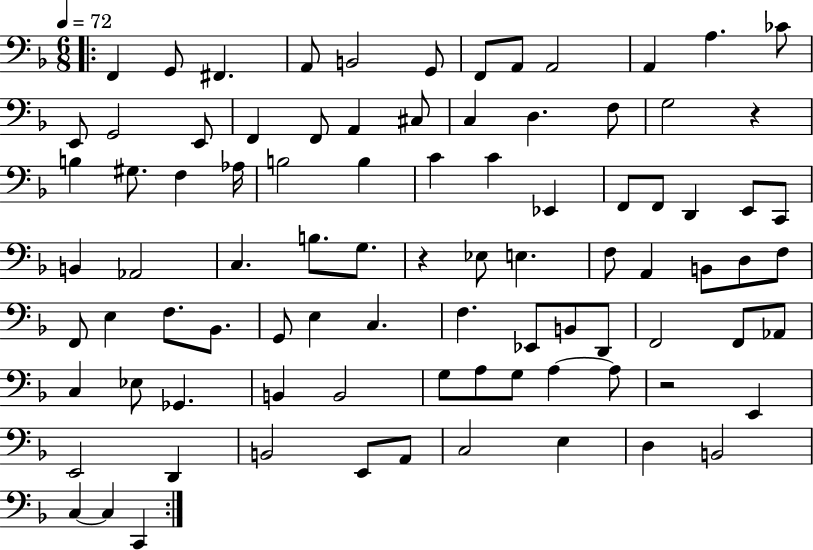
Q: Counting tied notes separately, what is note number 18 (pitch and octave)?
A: A2